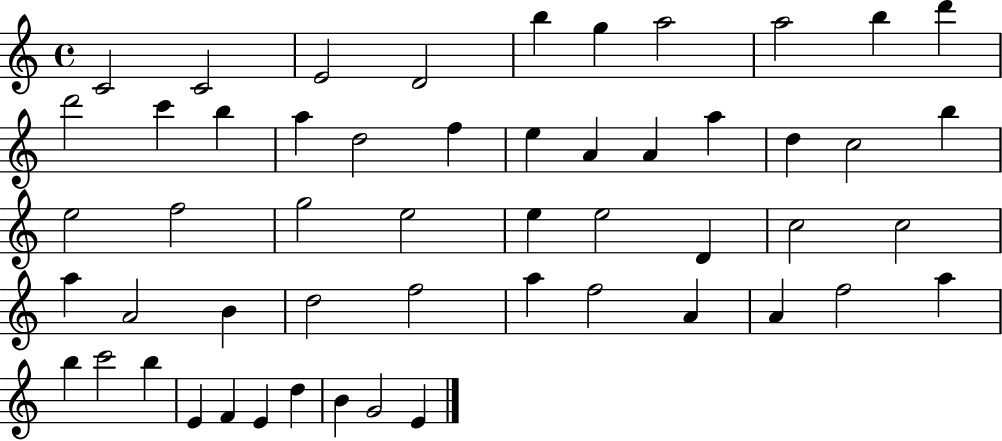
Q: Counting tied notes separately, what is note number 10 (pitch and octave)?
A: D6